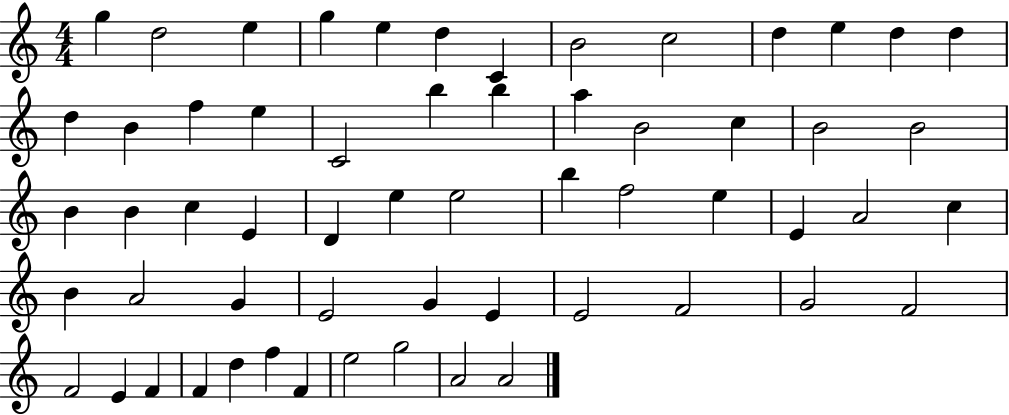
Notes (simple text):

G5/q D5/h E5/q G5/q E5/q D5/q C4/q B4/h C5/h D5/q E5/q D5/q D5/q D5/q B4/q F5/q E5/q C4/h B5/q B5/q A5/q B4/h C5/q B4/h B4/h B4/q B4/q C5/q E4/q D4/q E5/q E5/h B5/q F5/h E5/q E4/q A4/h C5/q B4/q A4/h G4/q E4/h G4/q E4/q E4/h F4/h G4/h F4/h F4/h E4/q F4/q F4/q D5/q F5/q F4/q E5/h G5/h A4/h A4/h